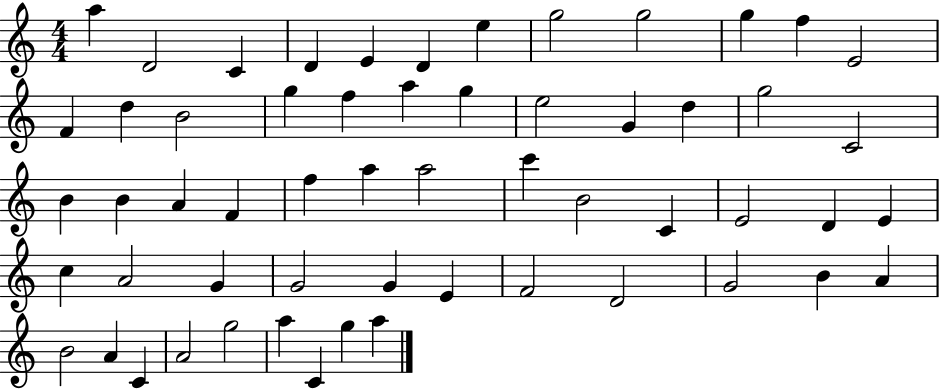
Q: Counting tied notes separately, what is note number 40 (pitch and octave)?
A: G4